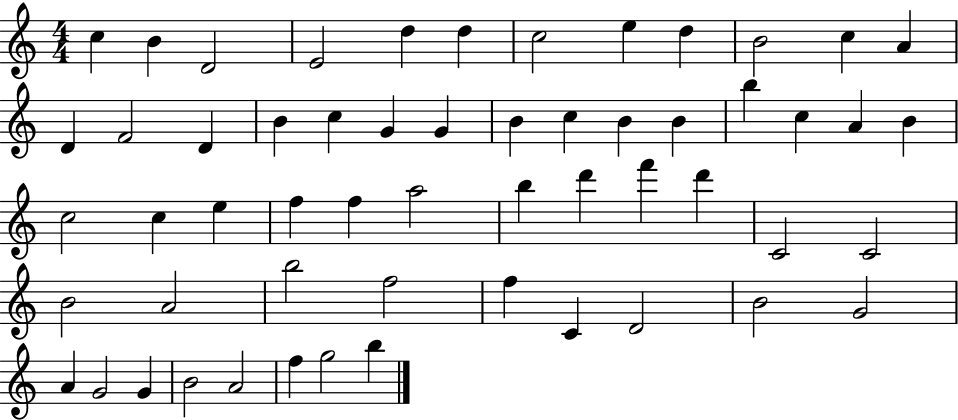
{
  \clef treble
  \numericTimeSignature
  \time 4/4
  \key c \major
  c''4 b'4 d'2 | e'2 d''4 d''4 | c''2 e''4 d''4 | b'2 c''4 a'4 | \break d'4 f'2 d'4 | b'4 c''4 g'4 g'4 | b'4 c''4 b'4 b'4 | b''4 c''4 a'4 b'4 | \break c''2 c''4 e''4 | f''4 f''4 a''2 | b''4 d'''4 f'''4 d'''4 | c'2 c'2 | \break b'2 a'2 | b''2 f''2 | f''4 c'4 d'2 | b'2 g'2 | \break a'4 g'2 g'4 | b'2 a'2 | f''4 g''2 b''4 | \bar "|."
}